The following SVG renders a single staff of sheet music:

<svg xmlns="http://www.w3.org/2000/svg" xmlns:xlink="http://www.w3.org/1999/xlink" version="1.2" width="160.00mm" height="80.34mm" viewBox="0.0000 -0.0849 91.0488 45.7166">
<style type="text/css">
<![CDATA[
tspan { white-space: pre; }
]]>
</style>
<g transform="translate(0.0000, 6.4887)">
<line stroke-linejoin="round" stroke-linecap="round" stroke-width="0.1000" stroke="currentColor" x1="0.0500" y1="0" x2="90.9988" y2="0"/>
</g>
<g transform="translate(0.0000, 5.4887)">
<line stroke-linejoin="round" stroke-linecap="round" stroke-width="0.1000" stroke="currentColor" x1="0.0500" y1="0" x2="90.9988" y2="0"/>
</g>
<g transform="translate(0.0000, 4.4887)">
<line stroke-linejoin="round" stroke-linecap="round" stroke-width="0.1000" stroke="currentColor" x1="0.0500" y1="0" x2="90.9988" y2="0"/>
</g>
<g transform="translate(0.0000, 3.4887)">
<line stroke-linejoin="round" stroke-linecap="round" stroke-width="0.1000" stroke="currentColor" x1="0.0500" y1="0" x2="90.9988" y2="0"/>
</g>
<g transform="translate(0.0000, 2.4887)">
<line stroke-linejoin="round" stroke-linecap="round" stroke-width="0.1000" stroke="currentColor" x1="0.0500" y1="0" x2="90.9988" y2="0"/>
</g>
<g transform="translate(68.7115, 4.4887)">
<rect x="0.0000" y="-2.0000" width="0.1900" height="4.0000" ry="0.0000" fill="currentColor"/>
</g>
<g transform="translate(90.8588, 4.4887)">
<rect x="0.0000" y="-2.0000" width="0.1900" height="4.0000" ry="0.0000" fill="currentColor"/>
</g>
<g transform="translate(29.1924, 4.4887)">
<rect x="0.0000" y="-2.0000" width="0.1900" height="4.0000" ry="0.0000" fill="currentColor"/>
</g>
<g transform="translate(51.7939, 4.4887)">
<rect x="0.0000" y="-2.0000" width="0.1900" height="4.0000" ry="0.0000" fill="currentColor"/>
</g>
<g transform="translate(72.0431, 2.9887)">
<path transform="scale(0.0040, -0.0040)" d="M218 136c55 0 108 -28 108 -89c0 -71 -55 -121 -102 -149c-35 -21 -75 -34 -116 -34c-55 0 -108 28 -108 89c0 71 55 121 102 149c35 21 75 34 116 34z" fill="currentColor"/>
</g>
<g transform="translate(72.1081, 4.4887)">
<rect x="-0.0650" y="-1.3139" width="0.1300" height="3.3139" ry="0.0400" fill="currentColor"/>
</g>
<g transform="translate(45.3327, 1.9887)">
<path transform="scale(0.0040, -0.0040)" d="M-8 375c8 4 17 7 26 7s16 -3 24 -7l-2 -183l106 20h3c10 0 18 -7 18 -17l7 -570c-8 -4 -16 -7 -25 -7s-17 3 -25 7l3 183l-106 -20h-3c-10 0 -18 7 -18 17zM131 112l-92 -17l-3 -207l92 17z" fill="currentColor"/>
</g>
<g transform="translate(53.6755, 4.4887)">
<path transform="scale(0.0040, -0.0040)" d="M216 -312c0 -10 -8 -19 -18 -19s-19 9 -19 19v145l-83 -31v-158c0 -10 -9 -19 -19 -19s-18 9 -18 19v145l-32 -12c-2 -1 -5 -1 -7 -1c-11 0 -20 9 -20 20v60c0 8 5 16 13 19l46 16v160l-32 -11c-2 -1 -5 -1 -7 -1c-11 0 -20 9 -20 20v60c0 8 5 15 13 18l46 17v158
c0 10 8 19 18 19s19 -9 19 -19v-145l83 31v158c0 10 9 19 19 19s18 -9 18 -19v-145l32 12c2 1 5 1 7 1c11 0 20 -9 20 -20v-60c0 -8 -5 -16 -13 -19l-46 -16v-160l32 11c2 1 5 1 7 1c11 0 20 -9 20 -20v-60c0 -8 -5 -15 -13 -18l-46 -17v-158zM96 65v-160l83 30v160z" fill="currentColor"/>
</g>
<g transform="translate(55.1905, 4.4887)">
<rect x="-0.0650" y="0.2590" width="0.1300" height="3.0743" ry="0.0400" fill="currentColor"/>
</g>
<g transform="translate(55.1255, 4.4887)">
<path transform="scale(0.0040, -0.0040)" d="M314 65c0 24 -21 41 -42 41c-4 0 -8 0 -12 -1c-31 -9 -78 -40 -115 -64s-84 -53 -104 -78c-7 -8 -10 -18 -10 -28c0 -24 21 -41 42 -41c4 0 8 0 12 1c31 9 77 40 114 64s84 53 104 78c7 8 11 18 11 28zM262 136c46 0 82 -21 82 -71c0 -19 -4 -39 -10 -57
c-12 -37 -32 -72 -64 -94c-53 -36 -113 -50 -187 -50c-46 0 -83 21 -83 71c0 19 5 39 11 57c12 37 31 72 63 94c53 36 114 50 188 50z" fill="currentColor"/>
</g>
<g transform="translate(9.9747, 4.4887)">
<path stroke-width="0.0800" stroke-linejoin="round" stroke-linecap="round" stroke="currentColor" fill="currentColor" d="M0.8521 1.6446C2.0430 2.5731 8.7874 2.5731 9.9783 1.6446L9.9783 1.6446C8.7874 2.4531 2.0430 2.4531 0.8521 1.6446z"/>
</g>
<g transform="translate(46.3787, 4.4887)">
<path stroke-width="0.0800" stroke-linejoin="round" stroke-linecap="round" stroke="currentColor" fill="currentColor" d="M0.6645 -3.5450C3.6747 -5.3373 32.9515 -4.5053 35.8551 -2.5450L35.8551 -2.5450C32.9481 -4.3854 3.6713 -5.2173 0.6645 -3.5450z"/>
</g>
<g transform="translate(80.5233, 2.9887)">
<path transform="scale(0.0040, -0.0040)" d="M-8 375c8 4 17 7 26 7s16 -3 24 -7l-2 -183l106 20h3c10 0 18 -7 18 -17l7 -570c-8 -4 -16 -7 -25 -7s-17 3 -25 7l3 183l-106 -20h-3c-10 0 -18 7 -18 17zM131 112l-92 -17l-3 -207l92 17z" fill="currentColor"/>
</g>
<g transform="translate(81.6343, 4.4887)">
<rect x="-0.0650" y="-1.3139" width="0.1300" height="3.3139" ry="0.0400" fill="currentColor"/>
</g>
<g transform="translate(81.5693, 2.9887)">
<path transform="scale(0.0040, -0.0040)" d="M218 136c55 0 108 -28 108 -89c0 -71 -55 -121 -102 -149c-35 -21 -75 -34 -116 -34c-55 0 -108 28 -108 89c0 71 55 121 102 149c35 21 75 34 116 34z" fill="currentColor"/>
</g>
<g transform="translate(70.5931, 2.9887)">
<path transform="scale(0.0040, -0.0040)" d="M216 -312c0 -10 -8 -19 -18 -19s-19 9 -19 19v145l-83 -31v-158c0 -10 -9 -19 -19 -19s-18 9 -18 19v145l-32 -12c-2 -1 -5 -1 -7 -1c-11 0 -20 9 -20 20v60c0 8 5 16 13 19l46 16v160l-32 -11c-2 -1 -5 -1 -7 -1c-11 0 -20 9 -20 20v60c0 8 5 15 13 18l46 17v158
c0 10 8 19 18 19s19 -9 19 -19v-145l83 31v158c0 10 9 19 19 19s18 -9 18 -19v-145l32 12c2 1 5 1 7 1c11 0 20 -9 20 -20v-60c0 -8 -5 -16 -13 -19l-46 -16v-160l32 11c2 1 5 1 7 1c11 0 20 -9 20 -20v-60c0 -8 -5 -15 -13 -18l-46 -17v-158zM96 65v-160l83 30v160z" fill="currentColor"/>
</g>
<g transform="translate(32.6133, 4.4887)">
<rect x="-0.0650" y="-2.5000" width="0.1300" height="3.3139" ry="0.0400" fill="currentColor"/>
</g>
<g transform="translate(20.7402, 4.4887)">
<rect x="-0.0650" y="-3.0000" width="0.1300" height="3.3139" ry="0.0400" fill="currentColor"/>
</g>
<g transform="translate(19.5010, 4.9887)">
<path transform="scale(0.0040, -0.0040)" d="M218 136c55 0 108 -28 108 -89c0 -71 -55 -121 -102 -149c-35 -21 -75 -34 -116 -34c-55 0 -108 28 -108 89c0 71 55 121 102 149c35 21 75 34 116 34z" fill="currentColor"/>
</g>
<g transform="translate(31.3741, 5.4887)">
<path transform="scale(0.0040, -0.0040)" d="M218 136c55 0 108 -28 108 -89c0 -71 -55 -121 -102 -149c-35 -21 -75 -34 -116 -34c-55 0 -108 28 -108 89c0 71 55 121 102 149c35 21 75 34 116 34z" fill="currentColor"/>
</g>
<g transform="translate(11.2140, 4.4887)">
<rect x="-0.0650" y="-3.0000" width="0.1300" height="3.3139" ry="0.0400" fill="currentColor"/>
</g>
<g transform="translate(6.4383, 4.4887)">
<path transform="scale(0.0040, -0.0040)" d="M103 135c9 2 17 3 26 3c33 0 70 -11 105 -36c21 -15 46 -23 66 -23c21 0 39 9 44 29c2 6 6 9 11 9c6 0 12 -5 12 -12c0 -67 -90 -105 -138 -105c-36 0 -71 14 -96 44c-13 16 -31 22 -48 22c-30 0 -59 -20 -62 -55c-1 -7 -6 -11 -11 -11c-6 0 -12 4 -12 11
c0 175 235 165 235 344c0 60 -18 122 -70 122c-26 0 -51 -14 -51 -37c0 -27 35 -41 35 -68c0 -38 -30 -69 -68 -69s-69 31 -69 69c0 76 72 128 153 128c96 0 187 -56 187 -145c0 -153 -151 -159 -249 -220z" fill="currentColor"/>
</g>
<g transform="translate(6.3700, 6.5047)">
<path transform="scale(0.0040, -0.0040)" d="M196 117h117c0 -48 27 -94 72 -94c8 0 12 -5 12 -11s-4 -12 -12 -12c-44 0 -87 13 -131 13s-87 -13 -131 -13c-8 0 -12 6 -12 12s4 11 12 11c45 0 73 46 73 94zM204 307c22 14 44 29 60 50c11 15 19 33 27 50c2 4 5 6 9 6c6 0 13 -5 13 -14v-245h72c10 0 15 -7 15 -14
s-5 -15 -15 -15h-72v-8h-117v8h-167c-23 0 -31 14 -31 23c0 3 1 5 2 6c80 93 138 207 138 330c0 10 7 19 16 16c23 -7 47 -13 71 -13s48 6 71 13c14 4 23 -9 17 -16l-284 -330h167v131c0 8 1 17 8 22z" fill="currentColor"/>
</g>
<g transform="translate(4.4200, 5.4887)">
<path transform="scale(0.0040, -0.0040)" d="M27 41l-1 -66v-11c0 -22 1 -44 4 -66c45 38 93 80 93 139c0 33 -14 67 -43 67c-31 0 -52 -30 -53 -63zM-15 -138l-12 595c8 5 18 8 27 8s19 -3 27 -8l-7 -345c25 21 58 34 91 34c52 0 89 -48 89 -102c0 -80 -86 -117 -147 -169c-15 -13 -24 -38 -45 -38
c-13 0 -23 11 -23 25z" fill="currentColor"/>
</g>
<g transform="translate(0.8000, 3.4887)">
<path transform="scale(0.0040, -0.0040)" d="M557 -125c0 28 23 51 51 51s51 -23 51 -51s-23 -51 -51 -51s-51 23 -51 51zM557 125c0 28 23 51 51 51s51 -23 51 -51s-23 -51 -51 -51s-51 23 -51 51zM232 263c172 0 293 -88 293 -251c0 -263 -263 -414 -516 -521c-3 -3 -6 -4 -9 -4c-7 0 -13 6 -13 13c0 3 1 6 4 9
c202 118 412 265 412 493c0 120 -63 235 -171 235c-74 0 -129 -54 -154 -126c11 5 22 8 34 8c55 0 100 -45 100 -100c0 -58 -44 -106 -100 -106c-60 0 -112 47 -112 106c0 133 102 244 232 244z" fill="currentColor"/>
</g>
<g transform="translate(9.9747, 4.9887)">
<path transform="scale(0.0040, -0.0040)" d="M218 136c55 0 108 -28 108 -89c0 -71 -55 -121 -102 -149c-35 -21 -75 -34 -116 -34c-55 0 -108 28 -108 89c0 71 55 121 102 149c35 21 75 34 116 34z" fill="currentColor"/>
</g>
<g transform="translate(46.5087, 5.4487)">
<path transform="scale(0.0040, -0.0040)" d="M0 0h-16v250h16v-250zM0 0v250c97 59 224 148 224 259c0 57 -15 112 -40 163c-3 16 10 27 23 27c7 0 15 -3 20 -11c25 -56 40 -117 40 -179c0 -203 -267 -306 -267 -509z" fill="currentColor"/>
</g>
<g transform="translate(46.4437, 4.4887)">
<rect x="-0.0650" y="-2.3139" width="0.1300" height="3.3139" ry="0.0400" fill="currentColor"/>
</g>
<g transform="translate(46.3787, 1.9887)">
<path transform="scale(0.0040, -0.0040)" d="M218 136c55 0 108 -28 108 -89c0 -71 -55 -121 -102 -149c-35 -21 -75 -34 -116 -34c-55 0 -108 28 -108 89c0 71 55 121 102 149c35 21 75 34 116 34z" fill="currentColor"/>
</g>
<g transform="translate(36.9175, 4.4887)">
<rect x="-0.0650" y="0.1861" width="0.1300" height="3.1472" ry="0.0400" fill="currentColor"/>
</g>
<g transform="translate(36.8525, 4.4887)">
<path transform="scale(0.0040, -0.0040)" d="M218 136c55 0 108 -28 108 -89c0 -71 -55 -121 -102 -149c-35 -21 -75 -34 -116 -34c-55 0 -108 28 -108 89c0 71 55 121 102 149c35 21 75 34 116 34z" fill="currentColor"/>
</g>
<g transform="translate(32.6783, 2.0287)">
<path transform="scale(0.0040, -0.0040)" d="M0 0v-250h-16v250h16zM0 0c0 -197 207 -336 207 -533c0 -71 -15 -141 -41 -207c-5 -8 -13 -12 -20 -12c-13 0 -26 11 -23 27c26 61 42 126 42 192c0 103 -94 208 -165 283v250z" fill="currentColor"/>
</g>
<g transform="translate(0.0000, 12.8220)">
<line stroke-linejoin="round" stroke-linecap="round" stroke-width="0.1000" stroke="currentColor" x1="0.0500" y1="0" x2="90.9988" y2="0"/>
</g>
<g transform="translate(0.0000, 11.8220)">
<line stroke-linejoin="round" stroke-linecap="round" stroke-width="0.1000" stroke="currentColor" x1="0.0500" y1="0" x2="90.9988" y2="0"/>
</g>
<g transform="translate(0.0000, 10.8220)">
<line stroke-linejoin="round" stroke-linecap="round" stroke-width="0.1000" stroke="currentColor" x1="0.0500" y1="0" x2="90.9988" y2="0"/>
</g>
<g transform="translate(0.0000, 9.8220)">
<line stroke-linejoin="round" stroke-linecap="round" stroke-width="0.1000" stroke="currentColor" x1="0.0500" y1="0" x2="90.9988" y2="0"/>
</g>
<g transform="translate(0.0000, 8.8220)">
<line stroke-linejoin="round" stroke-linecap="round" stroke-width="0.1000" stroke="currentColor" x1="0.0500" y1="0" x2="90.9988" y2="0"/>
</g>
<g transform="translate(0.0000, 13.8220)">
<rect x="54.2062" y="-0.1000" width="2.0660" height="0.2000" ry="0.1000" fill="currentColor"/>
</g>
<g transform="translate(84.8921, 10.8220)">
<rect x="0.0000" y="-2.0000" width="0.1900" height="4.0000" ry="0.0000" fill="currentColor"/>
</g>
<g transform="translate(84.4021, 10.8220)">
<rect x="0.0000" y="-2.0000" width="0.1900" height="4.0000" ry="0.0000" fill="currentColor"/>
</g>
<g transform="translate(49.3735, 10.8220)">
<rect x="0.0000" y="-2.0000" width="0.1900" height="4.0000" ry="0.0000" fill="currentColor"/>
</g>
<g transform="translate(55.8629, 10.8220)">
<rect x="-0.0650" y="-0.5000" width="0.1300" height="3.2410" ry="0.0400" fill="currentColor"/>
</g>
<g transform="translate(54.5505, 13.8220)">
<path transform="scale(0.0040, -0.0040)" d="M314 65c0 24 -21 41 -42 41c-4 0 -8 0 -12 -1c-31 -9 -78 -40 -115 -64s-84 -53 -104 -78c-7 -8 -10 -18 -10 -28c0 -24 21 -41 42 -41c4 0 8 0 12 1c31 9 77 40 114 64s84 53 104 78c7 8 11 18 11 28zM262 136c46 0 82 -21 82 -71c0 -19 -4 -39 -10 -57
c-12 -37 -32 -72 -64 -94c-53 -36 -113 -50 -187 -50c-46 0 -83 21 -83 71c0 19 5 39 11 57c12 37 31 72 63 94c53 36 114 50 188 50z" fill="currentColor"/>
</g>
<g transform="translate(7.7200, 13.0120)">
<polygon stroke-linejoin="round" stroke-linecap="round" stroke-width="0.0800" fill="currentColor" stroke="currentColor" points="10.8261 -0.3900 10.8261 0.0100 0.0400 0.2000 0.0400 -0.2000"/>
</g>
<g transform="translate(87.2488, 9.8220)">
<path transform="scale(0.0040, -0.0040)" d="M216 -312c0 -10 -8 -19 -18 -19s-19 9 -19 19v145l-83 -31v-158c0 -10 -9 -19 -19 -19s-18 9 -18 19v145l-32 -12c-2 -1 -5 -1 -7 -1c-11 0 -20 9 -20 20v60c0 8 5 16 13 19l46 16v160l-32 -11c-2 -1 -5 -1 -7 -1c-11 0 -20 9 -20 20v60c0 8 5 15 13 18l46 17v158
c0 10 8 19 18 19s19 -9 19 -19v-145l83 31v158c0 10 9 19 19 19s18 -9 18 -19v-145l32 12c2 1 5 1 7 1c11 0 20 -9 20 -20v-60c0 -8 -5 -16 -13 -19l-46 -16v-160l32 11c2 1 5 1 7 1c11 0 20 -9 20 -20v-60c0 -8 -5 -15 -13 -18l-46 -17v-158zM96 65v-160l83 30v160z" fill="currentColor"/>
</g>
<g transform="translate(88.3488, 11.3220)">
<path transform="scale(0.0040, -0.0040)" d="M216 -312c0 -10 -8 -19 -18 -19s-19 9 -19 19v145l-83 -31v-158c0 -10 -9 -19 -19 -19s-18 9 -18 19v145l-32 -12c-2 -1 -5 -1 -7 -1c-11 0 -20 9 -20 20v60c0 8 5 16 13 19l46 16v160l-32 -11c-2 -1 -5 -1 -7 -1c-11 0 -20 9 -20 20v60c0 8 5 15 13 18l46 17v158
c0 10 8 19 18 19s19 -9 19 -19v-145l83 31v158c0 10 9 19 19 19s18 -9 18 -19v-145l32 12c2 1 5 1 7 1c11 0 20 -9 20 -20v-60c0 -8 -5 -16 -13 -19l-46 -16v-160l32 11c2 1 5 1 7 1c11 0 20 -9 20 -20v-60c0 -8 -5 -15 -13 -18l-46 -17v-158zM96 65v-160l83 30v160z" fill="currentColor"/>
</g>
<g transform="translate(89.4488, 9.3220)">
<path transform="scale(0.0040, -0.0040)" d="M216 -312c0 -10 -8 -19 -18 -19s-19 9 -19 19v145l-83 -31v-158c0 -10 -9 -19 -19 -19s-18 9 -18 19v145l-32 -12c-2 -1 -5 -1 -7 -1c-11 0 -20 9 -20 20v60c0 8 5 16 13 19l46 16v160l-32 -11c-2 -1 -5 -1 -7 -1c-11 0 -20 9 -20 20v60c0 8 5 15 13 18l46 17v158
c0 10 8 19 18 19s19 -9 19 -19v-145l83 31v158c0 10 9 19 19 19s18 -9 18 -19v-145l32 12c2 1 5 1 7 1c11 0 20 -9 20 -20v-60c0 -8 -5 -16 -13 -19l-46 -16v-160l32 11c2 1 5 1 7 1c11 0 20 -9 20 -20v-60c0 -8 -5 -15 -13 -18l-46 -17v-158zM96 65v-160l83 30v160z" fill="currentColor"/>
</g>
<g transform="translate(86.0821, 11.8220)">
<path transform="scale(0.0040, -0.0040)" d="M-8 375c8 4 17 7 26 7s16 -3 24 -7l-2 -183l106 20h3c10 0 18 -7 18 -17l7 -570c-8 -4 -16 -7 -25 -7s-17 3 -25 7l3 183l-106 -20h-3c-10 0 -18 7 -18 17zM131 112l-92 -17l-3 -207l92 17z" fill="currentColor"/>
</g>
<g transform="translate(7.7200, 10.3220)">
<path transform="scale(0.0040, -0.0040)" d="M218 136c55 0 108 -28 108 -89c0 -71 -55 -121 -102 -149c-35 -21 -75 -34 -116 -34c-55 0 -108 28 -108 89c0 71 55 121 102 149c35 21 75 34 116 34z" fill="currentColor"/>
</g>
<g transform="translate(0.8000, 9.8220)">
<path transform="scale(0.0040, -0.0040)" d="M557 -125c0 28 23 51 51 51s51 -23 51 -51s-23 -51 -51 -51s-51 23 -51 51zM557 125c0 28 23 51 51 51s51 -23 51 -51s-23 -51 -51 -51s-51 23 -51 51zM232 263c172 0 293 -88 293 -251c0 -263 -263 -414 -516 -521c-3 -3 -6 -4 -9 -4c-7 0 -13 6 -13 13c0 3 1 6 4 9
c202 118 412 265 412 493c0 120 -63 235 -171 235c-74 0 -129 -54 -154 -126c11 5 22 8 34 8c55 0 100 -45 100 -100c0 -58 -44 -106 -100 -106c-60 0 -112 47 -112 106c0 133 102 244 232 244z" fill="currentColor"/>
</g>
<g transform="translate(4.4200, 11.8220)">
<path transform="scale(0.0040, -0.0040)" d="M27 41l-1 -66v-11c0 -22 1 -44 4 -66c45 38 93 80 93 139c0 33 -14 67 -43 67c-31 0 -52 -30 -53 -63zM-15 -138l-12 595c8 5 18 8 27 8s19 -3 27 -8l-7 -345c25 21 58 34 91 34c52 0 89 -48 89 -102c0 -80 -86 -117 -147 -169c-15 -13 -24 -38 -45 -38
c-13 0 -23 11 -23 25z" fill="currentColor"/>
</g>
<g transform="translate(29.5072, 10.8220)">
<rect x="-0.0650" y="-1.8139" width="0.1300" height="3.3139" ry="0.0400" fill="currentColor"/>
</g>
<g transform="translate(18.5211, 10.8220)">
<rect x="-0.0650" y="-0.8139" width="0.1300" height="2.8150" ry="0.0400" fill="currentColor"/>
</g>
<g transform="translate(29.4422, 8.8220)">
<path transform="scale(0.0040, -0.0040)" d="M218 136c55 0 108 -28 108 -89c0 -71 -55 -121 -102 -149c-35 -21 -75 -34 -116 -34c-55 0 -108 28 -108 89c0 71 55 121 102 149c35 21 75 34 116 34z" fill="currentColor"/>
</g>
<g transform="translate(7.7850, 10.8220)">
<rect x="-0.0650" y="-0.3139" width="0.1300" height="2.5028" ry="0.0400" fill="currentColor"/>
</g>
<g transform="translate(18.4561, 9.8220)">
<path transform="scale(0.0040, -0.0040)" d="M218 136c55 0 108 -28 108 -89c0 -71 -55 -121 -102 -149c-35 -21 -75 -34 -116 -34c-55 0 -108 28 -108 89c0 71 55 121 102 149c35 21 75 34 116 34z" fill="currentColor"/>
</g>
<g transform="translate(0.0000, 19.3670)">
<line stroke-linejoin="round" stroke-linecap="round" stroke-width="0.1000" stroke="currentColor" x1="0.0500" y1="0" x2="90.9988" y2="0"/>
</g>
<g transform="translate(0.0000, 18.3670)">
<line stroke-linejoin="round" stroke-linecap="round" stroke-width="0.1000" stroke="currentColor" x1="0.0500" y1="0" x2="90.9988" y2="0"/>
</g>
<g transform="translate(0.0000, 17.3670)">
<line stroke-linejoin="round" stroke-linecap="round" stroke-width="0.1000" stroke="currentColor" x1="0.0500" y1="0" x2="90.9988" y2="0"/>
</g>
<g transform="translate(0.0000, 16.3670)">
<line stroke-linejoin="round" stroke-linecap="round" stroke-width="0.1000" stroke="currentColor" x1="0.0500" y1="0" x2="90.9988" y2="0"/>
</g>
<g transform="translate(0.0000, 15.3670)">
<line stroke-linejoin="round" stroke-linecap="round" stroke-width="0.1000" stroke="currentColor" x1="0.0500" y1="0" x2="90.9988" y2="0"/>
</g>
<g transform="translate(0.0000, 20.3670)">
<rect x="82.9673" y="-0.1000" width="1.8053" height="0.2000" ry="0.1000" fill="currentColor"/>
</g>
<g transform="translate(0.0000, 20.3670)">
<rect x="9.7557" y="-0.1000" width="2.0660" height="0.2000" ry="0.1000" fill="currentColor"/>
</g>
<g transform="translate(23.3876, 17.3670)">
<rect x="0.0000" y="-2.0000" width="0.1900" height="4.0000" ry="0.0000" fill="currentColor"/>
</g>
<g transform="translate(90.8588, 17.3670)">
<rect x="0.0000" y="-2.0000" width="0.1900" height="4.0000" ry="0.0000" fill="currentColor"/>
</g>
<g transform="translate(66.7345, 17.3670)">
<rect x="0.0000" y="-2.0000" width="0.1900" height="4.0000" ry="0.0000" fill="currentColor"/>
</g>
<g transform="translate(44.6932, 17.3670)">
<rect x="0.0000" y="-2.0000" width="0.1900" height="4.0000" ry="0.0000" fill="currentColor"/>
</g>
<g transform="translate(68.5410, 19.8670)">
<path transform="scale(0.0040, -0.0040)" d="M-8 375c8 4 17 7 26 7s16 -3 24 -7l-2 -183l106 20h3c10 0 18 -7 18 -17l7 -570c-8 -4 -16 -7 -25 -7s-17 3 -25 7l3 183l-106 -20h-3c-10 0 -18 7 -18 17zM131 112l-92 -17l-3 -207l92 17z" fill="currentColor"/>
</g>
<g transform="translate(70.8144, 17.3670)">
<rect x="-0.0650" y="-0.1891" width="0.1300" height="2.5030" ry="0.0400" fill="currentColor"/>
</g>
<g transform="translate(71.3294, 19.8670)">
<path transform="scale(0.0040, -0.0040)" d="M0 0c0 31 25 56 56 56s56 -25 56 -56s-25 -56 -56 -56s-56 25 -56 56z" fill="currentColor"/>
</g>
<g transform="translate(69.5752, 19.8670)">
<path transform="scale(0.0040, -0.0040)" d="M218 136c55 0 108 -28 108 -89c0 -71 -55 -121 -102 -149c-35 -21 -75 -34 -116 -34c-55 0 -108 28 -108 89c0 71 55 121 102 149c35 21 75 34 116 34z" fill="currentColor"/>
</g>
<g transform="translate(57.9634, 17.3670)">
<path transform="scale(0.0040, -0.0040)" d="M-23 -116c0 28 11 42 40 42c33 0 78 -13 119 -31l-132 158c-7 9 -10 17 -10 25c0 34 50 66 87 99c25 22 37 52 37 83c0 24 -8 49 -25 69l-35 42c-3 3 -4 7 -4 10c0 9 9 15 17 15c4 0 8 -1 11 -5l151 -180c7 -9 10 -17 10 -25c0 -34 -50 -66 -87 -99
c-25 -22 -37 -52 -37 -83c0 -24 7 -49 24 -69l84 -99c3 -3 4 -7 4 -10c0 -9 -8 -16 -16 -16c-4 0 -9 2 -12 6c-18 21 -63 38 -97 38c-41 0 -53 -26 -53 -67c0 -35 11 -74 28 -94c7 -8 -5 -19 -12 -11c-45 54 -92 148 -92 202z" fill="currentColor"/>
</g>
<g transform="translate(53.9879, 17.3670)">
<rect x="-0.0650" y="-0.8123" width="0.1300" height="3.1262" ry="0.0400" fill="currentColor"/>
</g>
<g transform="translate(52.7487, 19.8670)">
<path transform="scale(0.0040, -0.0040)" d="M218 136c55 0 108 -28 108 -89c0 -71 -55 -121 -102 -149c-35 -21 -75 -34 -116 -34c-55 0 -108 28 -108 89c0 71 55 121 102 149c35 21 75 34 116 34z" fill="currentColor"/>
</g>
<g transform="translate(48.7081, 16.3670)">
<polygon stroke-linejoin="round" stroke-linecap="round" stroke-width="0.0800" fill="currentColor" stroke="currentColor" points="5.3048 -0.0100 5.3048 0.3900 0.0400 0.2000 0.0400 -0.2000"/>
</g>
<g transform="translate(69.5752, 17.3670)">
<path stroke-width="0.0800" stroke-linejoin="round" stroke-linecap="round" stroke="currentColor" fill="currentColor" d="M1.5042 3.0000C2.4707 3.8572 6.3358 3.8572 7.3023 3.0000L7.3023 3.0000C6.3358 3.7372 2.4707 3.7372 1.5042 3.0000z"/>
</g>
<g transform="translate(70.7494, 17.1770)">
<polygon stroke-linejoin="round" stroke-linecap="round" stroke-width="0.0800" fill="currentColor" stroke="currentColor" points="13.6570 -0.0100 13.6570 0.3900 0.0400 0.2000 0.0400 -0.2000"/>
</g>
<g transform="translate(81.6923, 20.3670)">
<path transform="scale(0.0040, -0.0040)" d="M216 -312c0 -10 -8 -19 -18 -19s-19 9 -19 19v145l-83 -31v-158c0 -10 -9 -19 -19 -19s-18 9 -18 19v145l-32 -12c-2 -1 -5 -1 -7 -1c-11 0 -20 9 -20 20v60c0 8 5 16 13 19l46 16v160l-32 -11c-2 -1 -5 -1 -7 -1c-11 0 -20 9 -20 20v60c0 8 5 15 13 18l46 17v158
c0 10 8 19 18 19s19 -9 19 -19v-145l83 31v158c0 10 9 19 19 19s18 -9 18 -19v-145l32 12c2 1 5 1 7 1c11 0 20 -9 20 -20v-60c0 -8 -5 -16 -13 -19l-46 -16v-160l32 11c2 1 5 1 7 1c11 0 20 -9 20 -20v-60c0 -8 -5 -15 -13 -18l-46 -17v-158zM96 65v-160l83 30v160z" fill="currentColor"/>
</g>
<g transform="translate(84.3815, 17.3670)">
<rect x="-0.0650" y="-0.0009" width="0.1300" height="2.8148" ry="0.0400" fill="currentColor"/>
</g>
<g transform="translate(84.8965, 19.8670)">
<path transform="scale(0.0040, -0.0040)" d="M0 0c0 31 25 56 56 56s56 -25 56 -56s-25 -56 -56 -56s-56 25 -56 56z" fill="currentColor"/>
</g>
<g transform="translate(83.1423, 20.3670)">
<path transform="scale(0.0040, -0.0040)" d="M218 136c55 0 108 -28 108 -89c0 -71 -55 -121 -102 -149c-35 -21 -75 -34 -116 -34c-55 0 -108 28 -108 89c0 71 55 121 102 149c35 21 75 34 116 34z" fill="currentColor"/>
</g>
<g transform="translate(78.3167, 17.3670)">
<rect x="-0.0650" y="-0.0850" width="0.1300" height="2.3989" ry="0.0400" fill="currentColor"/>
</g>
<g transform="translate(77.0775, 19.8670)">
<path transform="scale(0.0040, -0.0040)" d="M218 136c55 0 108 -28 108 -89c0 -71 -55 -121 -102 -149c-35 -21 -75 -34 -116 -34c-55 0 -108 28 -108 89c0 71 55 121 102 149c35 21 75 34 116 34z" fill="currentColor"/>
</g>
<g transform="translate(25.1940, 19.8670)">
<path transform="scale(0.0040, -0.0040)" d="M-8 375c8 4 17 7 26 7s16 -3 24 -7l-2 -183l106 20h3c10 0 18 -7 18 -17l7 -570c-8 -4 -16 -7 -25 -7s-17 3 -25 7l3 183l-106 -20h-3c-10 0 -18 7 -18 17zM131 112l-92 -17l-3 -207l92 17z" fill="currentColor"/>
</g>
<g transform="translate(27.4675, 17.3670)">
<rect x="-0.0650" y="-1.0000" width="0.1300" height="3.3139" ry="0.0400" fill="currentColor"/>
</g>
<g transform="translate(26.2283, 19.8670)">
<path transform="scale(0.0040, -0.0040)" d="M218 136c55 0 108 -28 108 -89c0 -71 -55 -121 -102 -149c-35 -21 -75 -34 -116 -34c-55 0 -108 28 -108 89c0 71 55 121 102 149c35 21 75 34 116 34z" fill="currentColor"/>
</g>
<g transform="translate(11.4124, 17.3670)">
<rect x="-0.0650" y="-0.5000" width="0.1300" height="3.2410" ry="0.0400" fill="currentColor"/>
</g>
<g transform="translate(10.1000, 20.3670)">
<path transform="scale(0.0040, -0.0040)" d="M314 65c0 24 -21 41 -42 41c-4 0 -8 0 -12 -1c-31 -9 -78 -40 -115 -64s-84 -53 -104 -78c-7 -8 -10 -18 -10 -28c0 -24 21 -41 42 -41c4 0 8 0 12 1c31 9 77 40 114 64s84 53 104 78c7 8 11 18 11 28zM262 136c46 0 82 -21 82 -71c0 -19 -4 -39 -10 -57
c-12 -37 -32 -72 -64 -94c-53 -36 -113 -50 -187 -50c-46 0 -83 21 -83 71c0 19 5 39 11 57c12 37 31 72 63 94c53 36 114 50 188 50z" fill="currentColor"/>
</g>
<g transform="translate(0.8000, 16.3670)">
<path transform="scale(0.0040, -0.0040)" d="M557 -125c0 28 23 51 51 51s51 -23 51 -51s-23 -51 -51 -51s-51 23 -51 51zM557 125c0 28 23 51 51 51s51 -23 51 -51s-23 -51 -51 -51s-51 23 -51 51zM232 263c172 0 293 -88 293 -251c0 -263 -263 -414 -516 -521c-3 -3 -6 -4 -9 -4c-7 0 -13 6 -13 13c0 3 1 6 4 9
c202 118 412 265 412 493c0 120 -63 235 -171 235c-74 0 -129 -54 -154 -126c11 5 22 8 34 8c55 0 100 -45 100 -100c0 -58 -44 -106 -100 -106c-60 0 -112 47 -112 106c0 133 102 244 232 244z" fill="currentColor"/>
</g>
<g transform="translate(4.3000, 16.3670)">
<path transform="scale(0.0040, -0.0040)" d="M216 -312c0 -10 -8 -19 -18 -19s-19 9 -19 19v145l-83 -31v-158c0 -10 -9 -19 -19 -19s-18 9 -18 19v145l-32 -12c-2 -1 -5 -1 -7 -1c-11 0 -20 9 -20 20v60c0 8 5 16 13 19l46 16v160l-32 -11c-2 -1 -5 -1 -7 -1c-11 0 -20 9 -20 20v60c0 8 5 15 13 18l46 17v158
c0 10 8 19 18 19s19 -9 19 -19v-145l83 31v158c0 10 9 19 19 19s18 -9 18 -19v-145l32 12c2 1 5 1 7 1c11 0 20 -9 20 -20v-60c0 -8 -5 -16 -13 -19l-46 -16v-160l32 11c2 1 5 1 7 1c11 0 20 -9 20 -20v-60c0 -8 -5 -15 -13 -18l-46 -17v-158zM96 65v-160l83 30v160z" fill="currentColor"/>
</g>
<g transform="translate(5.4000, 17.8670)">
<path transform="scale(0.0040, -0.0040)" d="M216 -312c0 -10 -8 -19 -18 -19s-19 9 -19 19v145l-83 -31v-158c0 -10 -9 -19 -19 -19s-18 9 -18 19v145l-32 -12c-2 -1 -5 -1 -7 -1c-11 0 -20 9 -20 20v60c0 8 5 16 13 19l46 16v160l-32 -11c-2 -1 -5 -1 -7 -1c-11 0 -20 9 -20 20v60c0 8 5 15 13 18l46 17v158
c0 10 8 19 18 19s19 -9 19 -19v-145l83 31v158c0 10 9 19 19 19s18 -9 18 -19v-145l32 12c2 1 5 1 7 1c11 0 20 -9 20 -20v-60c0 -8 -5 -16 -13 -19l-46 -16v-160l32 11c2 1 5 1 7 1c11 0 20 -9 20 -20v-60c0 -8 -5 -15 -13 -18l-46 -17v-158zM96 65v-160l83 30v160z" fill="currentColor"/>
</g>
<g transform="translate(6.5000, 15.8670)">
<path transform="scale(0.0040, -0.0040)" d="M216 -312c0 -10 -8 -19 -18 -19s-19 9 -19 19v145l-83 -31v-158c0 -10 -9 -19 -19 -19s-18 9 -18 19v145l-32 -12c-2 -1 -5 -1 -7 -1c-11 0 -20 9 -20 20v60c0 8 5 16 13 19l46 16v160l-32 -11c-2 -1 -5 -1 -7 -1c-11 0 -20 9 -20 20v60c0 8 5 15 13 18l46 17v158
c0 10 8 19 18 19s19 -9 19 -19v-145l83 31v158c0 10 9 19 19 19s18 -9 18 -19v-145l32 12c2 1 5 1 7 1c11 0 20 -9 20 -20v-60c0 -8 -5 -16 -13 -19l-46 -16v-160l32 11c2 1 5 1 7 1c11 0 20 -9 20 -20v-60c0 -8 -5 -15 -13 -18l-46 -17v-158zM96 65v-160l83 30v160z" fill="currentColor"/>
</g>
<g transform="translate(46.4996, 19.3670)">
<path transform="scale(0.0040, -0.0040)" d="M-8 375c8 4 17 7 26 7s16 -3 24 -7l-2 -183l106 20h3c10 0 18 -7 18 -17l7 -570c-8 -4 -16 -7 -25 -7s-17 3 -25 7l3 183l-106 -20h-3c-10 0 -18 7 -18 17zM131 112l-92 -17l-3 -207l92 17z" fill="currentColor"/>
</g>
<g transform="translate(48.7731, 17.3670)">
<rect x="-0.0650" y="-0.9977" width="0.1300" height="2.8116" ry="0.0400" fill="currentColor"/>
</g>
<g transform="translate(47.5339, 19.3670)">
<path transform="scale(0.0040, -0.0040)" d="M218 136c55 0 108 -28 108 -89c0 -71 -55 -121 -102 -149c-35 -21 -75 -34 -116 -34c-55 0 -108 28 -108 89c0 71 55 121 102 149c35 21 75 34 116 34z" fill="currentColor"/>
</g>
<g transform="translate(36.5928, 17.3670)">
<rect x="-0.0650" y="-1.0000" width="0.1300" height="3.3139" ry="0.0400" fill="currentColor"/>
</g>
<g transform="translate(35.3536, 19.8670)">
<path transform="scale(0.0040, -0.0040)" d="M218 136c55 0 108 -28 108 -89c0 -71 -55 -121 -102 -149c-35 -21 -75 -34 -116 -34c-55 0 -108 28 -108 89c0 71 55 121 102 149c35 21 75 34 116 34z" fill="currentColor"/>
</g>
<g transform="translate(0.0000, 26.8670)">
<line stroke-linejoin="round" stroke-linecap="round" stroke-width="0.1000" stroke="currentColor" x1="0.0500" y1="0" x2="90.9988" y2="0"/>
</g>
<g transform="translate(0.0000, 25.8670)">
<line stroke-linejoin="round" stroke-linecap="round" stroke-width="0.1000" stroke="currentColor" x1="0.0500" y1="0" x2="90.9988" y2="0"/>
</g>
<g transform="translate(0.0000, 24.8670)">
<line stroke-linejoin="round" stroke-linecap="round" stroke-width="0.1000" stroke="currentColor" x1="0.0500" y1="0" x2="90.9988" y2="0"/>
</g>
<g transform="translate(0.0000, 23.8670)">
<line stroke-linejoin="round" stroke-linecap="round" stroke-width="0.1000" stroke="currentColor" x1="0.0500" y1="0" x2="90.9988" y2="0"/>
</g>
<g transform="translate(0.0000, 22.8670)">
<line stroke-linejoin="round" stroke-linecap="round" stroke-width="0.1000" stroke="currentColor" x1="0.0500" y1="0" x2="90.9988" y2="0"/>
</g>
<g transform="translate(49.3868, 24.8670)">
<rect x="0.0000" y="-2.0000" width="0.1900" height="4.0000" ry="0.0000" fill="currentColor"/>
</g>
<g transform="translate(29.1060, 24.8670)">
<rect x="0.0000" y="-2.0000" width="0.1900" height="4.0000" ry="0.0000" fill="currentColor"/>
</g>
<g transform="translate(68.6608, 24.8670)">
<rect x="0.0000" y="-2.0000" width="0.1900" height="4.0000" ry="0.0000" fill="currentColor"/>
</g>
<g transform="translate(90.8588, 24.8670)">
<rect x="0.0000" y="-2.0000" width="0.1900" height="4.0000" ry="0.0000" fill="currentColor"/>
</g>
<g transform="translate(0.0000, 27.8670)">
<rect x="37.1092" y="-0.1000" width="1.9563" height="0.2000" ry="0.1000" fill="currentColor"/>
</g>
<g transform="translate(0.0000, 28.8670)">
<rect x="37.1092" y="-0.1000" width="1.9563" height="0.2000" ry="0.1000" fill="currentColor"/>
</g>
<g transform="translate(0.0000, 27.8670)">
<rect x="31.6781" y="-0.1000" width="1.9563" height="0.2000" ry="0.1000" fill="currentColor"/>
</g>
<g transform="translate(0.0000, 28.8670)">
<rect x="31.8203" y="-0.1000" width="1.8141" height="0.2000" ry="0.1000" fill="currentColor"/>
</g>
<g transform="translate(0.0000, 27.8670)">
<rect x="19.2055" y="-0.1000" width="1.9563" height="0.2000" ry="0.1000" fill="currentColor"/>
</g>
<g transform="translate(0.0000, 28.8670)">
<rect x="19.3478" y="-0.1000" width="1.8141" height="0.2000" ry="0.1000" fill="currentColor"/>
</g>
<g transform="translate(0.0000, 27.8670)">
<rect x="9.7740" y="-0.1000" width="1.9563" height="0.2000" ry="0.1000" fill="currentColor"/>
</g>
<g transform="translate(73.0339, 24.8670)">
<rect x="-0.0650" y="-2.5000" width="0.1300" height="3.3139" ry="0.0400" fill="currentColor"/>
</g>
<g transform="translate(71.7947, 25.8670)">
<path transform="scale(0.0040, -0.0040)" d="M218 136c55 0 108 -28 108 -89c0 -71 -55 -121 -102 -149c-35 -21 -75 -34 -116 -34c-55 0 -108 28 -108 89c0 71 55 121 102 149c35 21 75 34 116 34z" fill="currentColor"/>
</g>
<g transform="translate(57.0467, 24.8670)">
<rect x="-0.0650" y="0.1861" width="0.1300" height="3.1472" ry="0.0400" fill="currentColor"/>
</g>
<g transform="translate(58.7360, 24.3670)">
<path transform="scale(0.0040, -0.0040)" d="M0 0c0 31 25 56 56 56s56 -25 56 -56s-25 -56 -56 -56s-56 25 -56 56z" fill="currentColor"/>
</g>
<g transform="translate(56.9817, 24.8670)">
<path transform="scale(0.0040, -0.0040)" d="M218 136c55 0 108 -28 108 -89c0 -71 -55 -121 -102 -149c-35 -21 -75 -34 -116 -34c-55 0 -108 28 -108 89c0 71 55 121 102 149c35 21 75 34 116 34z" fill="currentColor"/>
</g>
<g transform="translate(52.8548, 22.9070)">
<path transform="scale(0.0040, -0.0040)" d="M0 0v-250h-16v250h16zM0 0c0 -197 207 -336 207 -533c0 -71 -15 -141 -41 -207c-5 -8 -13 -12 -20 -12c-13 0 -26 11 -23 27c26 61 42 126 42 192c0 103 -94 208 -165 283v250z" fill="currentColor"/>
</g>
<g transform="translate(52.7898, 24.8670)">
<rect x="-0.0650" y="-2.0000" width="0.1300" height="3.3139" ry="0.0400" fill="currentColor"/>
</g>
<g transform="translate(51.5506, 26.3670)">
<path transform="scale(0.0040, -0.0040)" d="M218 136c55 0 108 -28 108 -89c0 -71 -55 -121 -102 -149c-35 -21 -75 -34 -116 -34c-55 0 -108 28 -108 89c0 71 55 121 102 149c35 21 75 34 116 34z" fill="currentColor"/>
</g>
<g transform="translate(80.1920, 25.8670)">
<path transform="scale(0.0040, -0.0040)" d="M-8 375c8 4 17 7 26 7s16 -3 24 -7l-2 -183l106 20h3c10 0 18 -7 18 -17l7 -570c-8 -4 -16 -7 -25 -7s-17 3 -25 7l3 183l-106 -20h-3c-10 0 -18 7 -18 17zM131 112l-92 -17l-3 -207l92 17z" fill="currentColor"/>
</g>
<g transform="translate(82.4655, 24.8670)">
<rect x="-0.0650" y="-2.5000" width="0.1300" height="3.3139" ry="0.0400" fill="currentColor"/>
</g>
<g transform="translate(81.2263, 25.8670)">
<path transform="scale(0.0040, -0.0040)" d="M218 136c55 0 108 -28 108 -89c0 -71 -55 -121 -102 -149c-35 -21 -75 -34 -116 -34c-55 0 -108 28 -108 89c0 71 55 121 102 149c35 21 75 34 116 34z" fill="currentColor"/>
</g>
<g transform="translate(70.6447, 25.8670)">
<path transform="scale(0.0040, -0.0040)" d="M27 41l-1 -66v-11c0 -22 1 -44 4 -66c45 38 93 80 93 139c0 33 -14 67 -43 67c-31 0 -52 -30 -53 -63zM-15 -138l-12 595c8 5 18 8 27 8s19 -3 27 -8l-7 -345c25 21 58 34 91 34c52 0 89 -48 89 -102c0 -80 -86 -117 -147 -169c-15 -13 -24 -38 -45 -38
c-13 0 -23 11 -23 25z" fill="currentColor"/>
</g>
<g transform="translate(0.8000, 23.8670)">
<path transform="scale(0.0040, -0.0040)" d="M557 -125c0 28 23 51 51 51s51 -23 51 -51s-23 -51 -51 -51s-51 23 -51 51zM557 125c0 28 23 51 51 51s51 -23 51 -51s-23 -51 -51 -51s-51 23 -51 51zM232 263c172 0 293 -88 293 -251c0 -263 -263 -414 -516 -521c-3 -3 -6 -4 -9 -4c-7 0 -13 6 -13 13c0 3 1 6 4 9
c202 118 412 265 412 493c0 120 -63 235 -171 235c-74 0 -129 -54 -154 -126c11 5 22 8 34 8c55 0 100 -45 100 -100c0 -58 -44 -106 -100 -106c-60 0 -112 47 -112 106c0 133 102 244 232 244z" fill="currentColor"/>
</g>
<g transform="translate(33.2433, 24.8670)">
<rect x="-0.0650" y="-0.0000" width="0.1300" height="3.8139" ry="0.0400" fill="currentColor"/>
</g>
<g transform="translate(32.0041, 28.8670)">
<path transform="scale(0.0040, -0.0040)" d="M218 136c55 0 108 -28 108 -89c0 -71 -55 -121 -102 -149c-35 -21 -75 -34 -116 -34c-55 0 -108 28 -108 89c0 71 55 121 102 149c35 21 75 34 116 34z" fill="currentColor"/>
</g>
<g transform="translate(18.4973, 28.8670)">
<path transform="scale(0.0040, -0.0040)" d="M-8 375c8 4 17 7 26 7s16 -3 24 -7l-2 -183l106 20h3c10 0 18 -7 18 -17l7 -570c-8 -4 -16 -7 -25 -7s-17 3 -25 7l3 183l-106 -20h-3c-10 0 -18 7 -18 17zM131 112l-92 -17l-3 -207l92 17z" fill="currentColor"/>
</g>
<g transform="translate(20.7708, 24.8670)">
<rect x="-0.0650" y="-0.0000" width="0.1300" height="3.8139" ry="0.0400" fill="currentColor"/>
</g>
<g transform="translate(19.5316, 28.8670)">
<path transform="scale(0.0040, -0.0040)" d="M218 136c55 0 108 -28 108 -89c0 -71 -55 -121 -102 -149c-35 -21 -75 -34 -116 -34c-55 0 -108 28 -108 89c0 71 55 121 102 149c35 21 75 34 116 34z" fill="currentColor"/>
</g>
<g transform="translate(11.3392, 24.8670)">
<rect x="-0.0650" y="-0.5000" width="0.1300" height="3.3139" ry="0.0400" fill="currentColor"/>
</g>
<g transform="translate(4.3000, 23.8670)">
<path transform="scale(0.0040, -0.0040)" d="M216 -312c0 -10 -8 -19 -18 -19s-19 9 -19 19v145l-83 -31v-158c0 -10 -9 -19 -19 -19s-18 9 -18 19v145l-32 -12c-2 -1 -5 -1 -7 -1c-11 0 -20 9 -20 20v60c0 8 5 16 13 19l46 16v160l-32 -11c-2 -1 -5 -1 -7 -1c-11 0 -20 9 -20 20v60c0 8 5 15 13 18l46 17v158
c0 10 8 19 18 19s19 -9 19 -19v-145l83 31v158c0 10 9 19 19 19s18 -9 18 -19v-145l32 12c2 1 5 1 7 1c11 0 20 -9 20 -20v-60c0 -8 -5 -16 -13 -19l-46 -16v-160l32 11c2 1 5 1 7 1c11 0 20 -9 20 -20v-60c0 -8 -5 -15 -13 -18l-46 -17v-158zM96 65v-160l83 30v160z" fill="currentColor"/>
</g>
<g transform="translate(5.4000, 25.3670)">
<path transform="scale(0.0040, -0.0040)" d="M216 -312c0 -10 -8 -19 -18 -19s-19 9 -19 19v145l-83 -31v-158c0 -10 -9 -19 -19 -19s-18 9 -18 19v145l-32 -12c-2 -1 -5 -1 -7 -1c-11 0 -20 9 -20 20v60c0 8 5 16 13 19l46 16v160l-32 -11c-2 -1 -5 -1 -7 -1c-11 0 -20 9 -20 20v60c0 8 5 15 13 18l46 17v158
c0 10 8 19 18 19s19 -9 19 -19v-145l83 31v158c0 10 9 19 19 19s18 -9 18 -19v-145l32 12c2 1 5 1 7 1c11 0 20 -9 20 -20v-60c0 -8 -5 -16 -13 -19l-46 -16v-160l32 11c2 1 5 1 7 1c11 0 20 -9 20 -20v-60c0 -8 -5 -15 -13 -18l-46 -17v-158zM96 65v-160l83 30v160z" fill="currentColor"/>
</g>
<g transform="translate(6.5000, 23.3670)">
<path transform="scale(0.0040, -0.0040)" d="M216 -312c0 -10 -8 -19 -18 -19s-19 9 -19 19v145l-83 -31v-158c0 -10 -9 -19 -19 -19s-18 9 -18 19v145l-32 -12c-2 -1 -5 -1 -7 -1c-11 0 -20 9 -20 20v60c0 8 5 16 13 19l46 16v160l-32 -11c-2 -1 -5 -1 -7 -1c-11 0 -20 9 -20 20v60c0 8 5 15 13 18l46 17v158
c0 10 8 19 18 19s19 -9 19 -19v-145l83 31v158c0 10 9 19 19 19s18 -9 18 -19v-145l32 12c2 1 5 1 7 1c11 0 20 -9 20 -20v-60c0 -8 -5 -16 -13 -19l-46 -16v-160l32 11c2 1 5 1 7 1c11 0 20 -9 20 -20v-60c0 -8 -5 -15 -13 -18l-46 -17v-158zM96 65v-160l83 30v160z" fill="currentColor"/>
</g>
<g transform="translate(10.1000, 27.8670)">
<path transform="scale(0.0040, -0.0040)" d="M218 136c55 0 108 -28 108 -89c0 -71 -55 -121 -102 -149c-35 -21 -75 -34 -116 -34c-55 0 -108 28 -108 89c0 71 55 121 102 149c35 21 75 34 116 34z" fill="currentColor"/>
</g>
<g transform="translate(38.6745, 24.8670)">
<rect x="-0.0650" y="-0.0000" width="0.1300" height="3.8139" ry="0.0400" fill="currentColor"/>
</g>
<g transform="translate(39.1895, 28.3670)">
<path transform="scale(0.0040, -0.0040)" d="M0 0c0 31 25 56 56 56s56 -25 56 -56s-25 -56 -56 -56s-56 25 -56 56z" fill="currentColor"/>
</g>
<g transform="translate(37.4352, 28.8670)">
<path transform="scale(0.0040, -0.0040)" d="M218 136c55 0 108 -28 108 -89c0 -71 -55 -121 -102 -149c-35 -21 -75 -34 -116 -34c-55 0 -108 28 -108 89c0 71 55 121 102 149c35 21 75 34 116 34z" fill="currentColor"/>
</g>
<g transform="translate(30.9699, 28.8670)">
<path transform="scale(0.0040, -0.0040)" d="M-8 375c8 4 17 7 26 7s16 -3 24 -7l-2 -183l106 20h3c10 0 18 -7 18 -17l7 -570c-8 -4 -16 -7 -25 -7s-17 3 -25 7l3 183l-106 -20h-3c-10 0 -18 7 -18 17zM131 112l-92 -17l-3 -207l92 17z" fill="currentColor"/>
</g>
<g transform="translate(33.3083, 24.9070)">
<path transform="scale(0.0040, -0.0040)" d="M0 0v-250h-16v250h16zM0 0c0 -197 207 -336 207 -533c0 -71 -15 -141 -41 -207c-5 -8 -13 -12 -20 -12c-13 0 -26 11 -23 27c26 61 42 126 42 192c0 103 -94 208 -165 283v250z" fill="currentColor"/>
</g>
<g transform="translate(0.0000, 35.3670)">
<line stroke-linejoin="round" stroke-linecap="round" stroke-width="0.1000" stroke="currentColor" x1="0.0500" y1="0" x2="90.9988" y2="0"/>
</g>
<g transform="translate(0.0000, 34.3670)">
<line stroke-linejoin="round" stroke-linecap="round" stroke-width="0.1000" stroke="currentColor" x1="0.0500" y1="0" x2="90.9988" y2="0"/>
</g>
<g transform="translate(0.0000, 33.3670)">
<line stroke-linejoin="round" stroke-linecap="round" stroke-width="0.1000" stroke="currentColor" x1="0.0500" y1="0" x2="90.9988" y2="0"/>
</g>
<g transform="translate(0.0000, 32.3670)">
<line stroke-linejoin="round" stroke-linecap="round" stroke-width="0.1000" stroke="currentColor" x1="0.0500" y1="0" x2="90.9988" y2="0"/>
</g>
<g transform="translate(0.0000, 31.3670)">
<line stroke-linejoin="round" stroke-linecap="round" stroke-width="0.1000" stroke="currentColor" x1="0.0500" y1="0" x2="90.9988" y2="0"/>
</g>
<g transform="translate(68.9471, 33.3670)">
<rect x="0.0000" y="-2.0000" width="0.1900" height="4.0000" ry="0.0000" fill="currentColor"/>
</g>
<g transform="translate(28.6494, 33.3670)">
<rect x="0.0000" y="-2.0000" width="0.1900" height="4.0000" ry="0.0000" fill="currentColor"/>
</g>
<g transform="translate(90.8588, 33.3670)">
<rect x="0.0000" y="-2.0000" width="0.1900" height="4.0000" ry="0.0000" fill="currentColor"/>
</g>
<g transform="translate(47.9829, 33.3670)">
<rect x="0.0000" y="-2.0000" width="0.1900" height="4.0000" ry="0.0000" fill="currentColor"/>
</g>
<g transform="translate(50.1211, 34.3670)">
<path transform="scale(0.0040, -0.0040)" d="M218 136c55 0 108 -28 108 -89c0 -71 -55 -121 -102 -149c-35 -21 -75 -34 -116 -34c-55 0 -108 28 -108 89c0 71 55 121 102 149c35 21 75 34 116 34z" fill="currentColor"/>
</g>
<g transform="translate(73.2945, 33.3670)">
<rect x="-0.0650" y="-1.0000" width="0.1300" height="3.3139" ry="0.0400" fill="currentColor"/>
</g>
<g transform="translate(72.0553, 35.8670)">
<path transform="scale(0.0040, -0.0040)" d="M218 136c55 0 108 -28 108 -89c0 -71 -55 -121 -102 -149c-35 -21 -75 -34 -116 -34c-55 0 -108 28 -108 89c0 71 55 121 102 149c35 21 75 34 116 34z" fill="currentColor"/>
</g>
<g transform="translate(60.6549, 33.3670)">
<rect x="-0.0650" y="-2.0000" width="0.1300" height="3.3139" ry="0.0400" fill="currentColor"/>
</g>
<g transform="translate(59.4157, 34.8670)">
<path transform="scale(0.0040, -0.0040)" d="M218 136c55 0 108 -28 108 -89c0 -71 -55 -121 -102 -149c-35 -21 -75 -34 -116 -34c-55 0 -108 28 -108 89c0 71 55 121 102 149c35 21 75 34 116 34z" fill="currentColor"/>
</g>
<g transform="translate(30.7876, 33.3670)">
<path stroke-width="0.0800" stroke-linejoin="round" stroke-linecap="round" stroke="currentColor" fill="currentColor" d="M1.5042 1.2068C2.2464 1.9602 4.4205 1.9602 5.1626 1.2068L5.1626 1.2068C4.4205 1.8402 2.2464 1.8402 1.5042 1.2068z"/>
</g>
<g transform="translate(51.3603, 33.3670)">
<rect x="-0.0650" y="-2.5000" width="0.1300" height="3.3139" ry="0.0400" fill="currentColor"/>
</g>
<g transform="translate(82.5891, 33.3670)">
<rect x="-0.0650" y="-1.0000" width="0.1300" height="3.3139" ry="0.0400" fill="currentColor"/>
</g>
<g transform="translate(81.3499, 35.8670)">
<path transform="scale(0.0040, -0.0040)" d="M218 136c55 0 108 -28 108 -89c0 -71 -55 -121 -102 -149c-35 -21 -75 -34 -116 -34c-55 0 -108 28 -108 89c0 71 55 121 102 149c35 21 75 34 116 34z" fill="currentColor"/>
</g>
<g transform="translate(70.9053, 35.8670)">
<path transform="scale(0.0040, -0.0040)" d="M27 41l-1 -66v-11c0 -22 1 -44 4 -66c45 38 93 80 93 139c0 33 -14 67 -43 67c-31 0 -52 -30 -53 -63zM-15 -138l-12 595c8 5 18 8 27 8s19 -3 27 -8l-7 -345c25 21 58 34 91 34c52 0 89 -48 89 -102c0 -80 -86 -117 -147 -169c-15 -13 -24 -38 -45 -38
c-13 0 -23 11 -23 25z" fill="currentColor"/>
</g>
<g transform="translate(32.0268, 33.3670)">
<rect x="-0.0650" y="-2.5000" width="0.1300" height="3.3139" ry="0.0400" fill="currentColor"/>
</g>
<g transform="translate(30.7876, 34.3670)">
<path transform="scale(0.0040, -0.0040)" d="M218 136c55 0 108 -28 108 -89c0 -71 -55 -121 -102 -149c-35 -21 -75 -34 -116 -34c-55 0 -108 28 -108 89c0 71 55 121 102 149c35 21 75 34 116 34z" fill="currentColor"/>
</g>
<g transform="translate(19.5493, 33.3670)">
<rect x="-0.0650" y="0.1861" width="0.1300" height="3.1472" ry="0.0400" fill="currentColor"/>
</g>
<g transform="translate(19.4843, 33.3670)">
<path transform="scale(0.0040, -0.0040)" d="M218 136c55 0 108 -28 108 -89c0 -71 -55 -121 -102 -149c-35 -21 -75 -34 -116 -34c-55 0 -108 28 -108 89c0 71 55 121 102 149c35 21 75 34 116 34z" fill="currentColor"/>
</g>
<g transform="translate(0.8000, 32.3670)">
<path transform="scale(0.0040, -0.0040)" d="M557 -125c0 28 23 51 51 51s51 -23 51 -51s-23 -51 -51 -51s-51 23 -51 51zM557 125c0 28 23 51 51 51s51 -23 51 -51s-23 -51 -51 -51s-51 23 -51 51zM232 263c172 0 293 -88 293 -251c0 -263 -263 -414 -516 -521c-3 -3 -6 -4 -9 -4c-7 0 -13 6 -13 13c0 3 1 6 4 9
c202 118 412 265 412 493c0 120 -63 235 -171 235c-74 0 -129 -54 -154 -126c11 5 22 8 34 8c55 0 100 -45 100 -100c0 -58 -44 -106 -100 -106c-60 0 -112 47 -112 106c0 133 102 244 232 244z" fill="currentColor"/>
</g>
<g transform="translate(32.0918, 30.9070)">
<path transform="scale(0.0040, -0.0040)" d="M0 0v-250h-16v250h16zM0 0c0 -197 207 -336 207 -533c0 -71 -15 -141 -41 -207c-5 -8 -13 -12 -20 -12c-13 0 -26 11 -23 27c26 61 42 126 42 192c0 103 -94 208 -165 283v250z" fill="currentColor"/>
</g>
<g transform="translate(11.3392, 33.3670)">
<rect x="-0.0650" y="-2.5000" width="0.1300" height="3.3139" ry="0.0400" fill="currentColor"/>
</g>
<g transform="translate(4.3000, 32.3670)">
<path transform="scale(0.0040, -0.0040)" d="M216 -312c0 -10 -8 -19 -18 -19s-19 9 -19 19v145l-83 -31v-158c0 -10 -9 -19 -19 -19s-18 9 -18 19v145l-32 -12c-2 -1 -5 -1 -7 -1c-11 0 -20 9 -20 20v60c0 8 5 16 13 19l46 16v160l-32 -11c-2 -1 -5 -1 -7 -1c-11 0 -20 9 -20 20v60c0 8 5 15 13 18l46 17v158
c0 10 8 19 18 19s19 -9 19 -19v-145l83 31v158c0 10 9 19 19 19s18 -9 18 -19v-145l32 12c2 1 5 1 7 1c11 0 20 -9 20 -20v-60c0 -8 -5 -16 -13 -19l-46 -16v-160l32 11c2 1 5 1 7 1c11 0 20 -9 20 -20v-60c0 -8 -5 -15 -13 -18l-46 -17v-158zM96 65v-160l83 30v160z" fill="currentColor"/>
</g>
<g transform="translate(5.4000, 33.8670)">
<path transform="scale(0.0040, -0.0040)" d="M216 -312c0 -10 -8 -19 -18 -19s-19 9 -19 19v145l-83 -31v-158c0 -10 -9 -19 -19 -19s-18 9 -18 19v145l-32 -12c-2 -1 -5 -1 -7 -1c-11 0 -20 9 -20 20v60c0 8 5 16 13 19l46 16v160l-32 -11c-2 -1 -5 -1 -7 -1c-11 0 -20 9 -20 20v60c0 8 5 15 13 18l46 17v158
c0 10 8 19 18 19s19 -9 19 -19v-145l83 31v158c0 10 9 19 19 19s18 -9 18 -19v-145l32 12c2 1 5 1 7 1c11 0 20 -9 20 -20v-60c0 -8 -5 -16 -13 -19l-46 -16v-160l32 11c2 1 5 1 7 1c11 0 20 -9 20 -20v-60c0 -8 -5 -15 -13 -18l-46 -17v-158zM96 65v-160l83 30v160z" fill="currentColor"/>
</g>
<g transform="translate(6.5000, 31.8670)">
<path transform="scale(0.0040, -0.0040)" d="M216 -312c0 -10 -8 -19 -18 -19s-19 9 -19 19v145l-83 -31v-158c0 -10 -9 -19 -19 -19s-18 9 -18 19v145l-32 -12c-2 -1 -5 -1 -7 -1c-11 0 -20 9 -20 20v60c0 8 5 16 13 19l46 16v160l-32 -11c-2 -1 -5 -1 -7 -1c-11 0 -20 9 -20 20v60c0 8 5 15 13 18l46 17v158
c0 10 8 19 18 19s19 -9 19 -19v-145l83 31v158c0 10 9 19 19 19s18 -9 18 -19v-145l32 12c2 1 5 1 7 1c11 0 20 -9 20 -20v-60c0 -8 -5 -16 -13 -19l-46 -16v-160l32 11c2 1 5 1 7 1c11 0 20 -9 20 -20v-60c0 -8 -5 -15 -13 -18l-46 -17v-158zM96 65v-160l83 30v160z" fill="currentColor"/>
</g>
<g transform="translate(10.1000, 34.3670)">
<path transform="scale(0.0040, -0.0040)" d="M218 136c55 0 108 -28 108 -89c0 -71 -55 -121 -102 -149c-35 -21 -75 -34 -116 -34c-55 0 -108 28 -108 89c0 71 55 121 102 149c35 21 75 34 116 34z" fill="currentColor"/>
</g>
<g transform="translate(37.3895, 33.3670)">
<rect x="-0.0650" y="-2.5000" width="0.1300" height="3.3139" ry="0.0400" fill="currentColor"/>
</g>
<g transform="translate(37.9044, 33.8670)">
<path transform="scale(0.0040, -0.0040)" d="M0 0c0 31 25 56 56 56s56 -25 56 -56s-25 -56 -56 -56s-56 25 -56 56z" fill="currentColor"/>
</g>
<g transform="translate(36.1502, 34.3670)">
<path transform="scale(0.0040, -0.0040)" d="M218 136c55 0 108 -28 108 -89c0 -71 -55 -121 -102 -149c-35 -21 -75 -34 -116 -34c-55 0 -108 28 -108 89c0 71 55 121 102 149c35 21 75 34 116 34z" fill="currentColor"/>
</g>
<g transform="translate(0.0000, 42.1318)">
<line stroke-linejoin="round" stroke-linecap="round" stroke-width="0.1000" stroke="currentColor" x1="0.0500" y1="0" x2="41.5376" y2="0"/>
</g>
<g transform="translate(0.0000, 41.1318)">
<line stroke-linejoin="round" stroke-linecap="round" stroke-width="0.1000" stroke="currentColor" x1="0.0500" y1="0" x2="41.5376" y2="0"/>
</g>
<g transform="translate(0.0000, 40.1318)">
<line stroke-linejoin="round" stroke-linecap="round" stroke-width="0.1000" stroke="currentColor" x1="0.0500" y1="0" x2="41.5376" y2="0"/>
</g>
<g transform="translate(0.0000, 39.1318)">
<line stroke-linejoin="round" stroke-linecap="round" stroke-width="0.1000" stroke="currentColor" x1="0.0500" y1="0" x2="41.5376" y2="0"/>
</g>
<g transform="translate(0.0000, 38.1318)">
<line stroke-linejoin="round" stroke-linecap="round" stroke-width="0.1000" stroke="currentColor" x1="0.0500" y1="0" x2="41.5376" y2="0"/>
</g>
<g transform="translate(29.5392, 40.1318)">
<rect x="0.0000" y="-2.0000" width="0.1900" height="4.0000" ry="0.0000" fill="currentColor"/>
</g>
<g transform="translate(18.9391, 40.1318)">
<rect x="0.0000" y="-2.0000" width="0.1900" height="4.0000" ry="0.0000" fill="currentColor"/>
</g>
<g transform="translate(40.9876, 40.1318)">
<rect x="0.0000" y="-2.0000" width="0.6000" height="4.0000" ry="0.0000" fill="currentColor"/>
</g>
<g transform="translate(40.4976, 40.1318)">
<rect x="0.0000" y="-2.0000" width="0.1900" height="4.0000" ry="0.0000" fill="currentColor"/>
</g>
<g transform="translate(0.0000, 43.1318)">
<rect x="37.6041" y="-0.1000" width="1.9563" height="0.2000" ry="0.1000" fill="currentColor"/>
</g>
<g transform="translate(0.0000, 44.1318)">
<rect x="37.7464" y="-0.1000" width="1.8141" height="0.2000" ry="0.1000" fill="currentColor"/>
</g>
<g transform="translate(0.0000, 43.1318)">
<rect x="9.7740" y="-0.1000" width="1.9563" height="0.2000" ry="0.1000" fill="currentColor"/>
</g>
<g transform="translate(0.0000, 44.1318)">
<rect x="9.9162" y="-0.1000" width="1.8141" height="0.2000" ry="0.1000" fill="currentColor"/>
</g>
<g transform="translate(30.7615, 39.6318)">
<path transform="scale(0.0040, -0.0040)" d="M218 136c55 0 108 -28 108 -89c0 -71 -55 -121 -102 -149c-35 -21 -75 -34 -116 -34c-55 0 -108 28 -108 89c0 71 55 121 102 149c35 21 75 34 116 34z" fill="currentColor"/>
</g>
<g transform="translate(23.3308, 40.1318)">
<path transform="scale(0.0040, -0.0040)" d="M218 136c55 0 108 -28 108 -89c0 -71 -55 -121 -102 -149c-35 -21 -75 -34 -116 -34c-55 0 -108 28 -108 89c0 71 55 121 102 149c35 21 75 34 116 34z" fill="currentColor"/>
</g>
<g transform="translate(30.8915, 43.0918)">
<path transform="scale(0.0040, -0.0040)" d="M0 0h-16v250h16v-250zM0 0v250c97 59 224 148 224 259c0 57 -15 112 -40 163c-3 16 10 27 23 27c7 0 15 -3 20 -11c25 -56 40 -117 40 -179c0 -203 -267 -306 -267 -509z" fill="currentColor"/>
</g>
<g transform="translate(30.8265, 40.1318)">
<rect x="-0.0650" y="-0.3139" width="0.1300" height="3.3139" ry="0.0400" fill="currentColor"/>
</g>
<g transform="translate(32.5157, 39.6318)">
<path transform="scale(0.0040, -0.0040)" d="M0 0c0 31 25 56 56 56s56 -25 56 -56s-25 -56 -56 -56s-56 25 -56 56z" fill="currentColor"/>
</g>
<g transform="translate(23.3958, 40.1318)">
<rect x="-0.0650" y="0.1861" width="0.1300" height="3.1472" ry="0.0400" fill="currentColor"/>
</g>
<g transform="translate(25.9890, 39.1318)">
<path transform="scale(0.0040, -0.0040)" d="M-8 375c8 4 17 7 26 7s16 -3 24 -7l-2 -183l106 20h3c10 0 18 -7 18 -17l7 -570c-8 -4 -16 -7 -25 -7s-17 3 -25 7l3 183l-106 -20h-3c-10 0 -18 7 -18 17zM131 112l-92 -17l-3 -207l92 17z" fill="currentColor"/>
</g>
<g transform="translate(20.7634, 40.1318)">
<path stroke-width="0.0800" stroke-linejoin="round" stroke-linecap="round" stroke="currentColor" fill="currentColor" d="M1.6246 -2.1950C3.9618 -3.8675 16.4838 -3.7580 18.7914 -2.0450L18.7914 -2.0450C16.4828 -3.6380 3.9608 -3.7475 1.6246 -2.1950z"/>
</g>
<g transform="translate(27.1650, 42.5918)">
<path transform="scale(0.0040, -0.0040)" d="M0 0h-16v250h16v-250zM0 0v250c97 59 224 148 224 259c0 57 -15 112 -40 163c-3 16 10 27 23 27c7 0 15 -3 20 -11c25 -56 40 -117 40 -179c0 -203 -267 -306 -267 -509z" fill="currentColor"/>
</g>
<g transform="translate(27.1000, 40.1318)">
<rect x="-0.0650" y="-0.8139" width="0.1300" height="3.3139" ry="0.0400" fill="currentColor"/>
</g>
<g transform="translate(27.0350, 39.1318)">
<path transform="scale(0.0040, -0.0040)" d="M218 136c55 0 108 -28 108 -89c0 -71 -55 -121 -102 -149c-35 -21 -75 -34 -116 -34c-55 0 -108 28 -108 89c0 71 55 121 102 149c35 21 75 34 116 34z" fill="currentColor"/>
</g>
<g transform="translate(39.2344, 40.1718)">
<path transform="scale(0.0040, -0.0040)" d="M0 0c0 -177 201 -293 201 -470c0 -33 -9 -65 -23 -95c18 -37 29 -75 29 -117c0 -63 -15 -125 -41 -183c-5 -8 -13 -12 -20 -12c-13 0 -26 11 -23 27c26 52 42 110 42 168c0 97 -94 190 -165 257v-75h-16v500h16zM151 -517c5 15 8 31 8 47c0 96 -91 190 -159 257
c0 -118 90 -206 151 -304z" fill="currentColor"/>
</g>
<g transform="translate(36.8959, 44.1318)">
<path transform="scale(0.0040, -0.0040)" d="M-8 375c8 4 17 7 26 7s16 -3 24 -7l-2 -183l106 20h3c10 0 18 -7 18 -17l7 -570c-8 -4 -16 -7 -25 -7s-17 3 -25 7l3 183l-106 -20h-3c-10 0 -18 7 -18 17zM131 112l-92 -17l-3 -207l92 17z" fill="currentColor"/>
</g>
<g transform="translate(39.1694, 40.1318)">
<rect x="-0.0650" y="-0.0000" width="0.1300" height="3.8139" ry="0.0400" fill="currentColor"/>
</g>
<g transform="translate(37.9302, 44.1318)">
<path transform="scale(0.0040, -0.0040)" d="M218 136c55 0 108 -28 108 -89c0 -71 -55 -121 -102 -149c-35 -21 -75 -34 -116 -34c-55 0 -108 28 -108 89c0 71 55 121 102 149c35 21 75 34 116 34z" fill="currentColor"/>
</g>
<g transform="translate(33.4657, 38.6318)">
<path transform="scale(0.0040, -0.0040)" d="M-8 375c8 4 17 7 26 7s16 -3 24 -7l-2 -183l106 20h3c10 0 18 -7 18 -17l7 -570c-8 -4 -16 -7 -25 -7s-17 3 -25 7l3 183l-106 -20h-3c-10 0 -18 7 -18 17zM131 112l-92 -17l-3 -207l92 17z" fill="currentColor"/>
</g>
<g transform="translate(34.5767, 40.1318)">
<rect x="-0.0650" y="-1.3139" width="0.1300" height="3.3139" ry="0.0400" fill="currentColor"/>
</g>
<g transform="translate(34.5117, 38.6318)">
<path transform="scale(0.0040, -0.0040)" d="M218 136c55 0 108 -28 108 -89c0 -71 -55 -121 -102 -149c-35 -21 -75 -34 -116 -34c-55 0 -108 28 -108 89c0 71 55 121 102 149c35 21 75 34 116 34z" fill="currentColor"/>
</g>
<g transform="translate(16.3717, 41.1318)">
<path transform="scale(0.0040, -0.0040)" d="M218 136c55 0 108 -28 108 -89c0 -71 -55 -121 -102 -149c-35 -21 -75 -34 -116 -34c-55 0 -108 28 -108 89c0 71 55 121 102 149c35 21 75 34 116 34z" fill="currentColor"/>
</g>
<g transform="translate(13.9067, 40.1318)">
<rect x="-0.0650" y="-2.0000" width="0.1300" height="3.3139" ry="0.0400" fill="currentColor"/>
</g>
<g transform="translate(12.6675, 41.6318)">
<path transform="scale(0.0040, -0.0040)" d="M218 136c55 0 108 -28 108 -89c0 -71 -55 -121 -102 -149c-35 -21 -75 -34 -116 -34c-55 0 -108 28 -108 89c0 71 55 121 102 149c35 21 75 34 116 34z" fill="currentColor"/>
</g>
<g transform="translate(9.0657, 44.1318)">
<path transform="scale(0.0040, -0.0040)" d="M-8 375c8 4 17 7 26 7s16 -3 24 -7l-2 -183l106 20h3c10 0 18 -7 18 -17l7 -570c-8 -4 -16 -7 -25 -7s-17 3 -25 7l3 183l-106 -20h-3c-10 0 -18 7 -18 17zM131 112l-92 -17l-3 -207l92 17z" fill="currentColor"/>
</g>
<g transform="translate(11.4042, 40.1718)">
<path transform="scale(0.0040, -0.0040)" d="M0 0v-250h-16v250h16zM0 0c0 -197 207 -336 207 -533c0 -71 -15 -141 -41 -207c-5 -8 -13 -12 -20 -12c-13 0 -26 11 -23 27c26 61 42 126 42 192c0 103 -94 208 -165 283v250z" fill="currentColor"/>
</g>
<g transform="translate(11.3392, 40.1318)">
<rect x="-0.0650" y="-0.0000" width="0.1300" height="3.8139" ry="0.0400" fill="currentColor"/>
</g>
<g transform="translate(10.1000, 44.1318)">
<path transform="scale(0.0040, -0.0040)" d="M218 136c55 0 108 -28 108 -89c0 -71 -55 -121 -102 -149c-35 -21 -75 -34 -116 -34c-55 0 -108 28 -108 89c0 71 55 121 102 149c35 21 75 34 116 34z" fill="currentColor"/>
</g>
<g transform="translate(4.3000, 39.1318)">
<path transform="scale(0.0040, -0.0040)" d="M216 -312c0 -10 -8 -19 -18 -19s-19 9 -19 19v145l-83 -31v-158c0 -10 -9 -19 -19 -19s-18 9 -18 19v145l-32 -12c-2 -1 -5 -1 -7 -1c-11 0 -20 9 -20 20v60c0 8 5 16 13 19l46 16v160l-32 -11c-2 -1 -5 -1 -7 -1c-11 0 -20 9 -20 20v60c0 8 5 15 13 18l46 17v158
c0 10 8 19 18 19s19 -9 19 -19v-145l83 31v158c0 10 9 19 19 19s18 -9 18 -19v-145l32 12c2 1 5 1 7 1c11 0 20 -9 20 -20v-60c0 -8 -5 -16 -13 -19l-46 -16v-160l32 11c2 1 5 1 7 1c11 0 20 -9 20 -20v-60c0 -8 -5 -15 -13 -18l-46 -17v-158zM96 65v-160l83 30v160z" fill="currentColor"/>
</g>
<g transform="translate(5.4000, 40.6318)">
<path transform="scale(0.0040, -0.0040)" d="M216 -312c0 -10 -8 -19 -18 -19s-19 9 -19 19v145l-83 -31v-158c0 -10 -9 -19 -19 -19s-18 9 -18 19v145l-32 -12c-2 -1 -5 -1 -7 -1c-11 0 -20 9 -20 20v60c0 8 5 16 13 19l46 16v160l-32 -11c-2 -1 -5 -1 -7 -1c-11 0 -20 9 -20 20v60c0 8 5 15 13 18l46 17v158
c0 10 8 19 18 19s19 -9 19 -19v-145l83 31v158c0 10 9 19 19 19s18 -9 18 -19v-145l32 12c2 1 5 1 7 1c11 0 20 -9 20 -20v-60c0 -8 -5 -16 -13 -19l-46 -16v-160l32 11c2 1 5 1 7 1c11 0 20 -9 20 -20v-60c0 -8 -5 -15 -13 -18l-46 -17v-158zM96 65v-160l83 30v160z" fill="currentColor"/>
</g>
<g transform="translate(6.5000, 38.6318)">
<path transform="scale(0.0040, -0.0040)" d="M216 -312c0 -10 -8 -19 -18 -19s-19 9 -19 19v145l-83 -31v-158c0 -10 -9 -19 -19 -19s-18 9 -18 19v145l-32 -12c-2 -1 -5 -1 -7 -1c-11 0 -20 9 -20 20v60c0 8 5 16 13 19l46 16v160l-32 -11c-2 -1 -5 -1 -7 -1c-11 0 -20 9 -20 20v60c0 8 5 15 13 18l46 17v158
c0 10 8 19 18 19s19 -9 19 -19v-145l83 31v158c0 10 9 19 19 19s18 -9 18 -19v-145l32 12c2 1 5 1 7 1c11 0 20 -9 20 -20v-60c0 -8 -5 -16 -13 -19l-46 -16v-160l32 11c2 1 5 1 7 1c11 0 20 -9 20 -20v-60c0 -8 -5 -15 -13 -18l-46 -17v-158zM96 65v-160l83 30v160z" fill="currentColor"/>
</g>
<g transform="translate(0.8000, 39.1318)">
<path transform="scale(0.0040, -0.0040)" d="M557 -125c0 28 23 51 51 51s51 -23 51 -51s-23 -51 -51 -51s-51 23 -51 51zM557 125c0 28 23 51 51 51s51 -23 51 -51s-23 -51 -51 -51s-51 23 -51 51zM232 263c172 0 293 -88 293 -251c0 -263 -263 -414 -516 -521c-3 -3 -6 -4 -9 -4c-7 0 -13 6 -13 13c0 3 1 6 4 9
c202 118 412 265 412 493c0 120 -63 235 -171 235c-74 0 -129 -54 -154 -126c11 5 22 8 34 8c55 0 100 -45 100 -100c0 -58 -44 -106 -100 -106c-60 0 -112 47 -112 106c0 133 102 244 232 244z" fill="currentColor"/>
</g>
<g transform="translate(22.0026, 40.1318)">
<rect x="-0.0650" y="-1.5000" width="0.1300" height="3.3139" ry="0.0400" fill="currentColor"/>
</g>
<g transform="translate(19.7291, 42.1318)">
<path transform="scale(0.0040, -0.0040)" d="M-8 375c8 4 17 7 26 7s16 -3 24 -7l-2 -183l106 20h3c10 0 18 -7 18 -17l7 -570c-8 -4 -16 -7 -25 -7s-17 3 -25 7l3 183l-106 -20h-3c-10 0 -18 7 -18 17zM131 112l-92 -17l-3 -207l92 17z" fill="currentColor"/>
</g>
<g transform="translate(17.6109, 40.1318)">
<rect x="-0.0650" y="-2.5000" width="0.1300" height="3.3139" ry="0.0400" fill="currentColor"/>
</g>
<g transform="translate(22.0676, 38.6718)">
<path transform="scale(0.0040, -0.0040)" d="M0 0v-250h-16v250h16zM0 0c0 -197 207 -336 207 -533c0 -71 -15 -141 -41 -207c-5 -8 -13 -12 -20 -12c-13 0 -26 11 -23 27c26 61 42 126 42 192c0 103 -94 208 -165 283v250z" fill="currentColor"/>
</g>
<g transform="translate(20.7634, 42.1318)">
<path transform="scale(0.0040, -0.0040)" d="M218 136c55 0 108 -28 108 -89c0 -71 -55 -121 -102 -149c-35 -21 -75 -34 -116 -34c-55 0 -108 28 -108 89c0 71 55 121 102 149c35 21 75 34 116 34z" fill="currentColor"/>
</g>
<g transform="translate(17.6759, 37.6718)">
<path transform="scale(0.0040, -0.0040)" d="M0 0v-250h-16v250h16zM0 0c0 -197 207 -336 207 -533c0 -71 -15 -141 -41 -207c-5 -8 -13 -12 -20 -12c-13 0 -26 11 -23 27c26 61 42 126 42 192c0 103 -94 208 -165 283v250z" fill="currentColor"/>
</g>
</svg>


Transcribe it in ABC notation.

X:1
T:
M:2/4
L:1/8
K:F clef=bass
C,2- C,2 | B,, D,2 (=B, | ^D,4 | ^G,2 =G,2) |
E, F, A,2 | E,,4 ||
K:A clef=bass
E,,4 | =F,,2 =F,,2 | =G,, F,, z2 | =F,,3/2- =F,, ^E,,3/2 |
E,,2 =C,,2 | =C,, =C,,3 | A,, D,3 | _B,,2 =B,,2 |
B,,2 D,2 | B,,- B,,3 | B,,2 A,,2 | _F,,2 _F,,2 |
=C,, A,,2 B,, | (=G,, D,2 =F, | E,3/2 =G,2 =C,,/2) |]